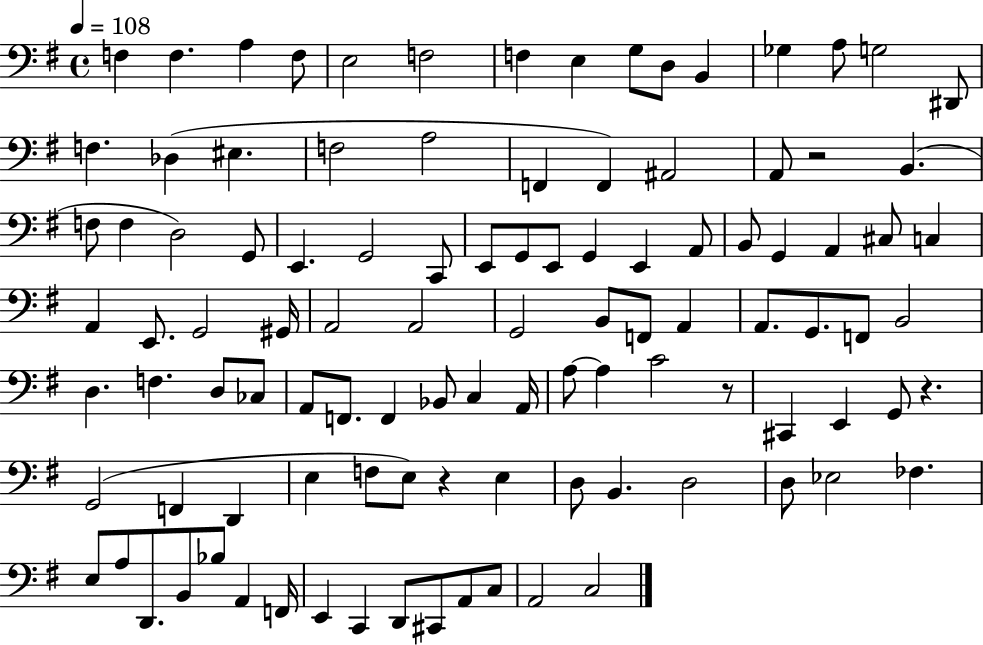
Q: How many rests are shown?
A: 4